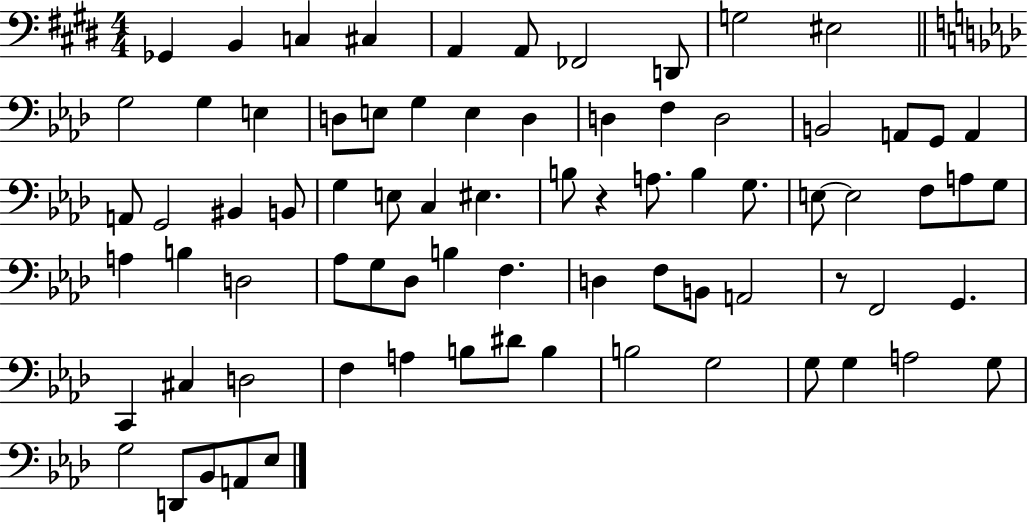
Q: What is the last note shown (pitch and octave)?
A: Eb3